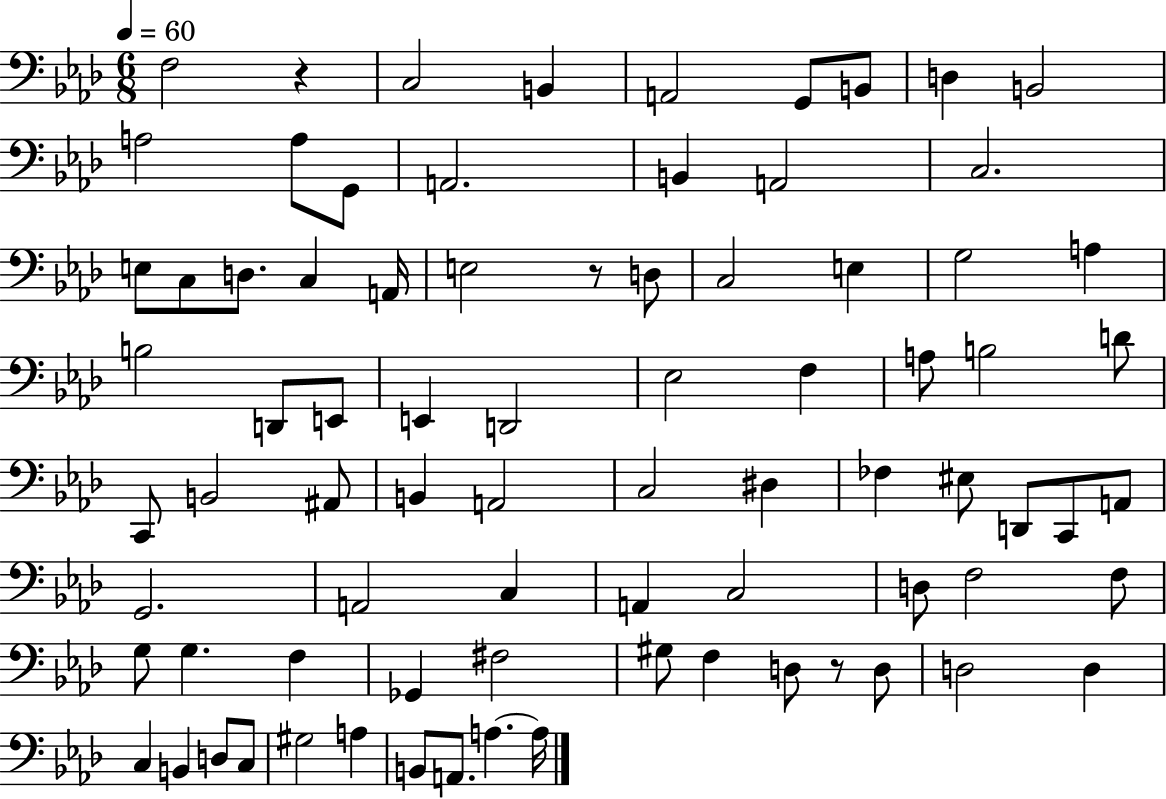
{
  \clef bass
  \numericTimeSignature
  \time 6/8
  \key aes \major
  \tempo 4 = 60
  f2 r4 | c2 b,4 | a,2 g,8 b,8 | d4 b,2 | \break a2 a8 g,8 | a,2. | b,4 a,2 | c2. | \break e8 c8 d8. c4 a,16 | e2 r8 d8 | c2 e4 | g2 a4 | \break b2 d,8 e,8 | e,4 d,2 | ees2 f4 | a8 b2 d'8 | \break c,8 b,2 ais,8 | b,4 a,2 | c2 dis4 | fes4 eis8 d,8 c,8 a,8 | \break g,2. | a,2 c4 | a,4 c2 | d8 f2 f8 | \break g8 g4. f4 | ges,4 fis2 | gis8 f4 d8 r8 d8 | d2 d4 | \break c4 b,4 d8 c8 | gis2 a4 | b,8 a,8. a4.~ a16 | \bar "|."
}